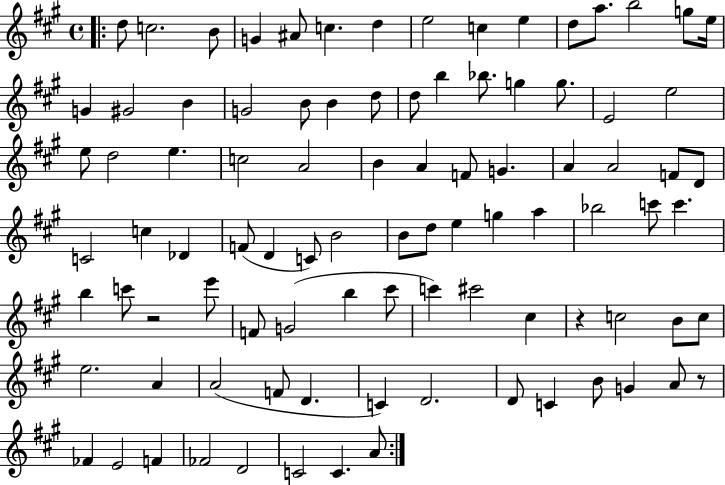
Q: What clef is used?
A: treble